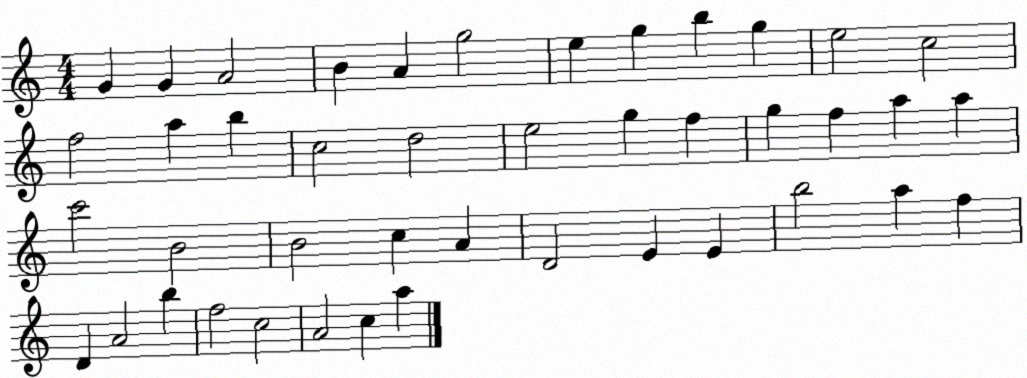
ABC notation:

X:1
T:
M:4/4
L:1/8
K:C
G2 G2 A4 | B2 A2 g4 | e2 g2 b2 g2 | e4 c4 |
f4 a2 b2 | c4 d4 | e4 g2 f2 | g2 f2 a2 a2 |
c'4 B4 | B4 c2 A2 | D4 E2 E2 | b4 a2 f2 |
D2 A4 b2 | f4 c4 | A4 c2 a2 |]